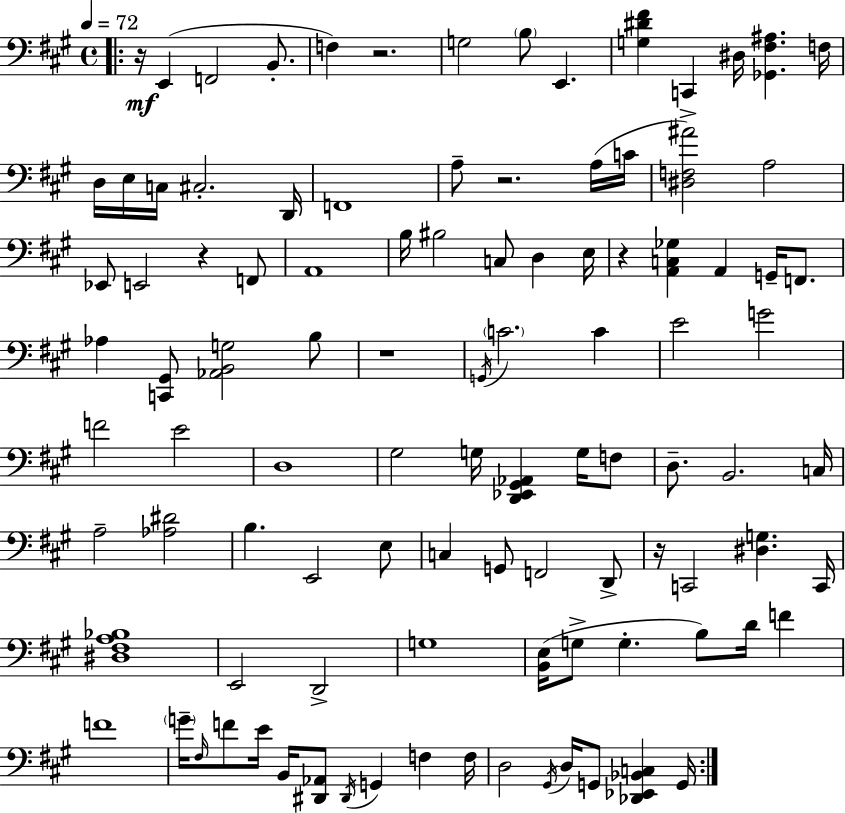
R/s E2/q F2/h B2/e. F3/q R/h. G3/h B3/e E2/q. [G3,D#4,F#4]/q C2/q D#3/s [Gb2,F#3,A#3]/q. F3/s D3/s E3/s C3/s C#3/h. D2/s F2/w A3/e R/h. A3/s C4/s [D#3,F3,A#4]/h A3/h Eb2/e E2/h R/q F2/e A2/w B3/s B#3/h C3/e D3/q E3/s R/q [A2,C3,Gb3]/q A2/q G2/s F2/e. Ab3/q [C2,G#2]/e [Ab2,B2,G3]/h B3/e R/w {G2/s} C4/h. C4/q E4/h G4/h F4/h E4/h D3/w G#3/h G3/s [D2,Eb2,G#2,Ab2]/q G3/s F3/e D3/e. B2/h. C3/s A3/h [Ab3,D#4]/h B3/q. E2/h E3/e C3/q G2/e F2/h D2/e R/s C2/h [D#3,G3]/q. C2/s [D#3,F#3,A3,Bb3]/w E2/h D2/h G3/w [B2,E3]/s G3/e G3/q. B3/e D4/s F4/q F4/w G4/s {F#3/s} F4/e E4/s B2/s [D#2,Ab2]/e {D#2/s} G2/q F3/q F3/s D3/h {G#2/s} D3/s G2/e [Db2,Eb2,Bb2,C3]/q G2/s